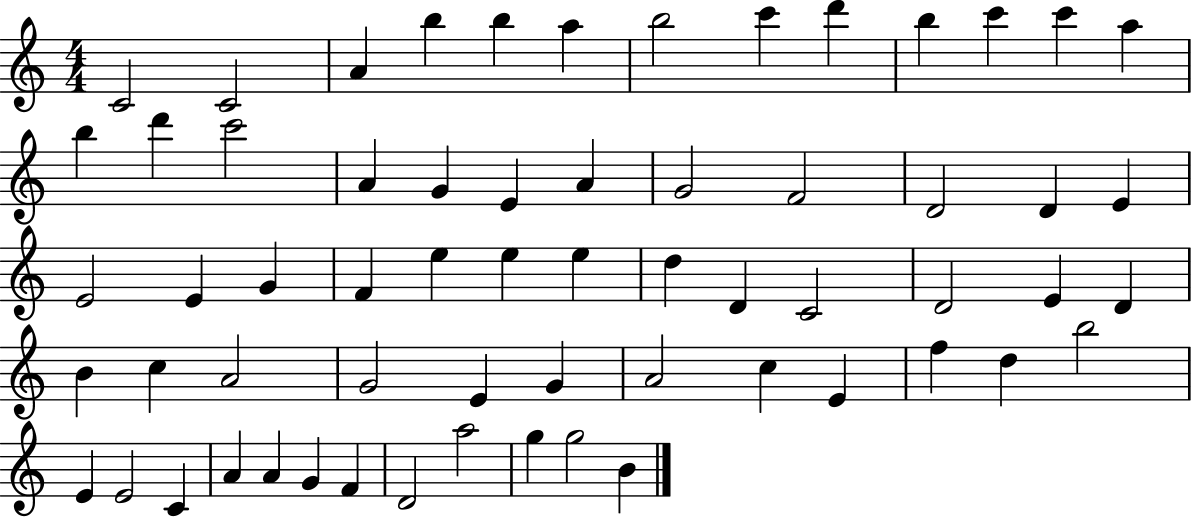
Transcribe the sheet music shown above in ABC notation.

X:1
T:
M:4/4
L:1/8
K:C
C4 C4 | A2 b2 b2 a2 | b4 c'2 d'2 | b2 c'2 c'2 a2 |
b2 d'2 c'4 | A2 G2 E2 A2 | G4 F4 | D4 D2 E2 |
E4 E2 G2 | F2 e2 e2 e2 | d2 D2 C4 | D4 E2 D2 |
B2 c2 A4 | G4 E2 G2 | A4 c2 E2 | f2 d2 b4 |
E2 E4 C2 | A2 A2 G2 F2 | D4 a4 | g2 g4 B2 |]